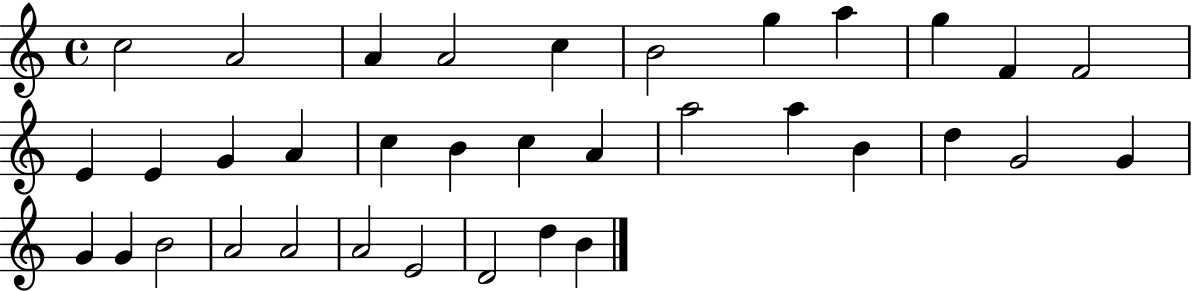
{
  \clef treble
  \time 4/4
  \defaultTimeSignature
  \key c \major
  c''2 a'2 | a'4 a'2 c''4 | b'2 g''4 a''4 | g''4 f'4 f'2 | \break e'4 e'4 g'4 a'4 | c''4 b'4 c''4 a'4 | a''2 a''4 b'4 | d''4 g'2 g'4 | \break g'4 g'4 b'2 | a'2 a'2 | a'2 e'2 | d'2 d''4 b'4 | \break \bar "|."
}